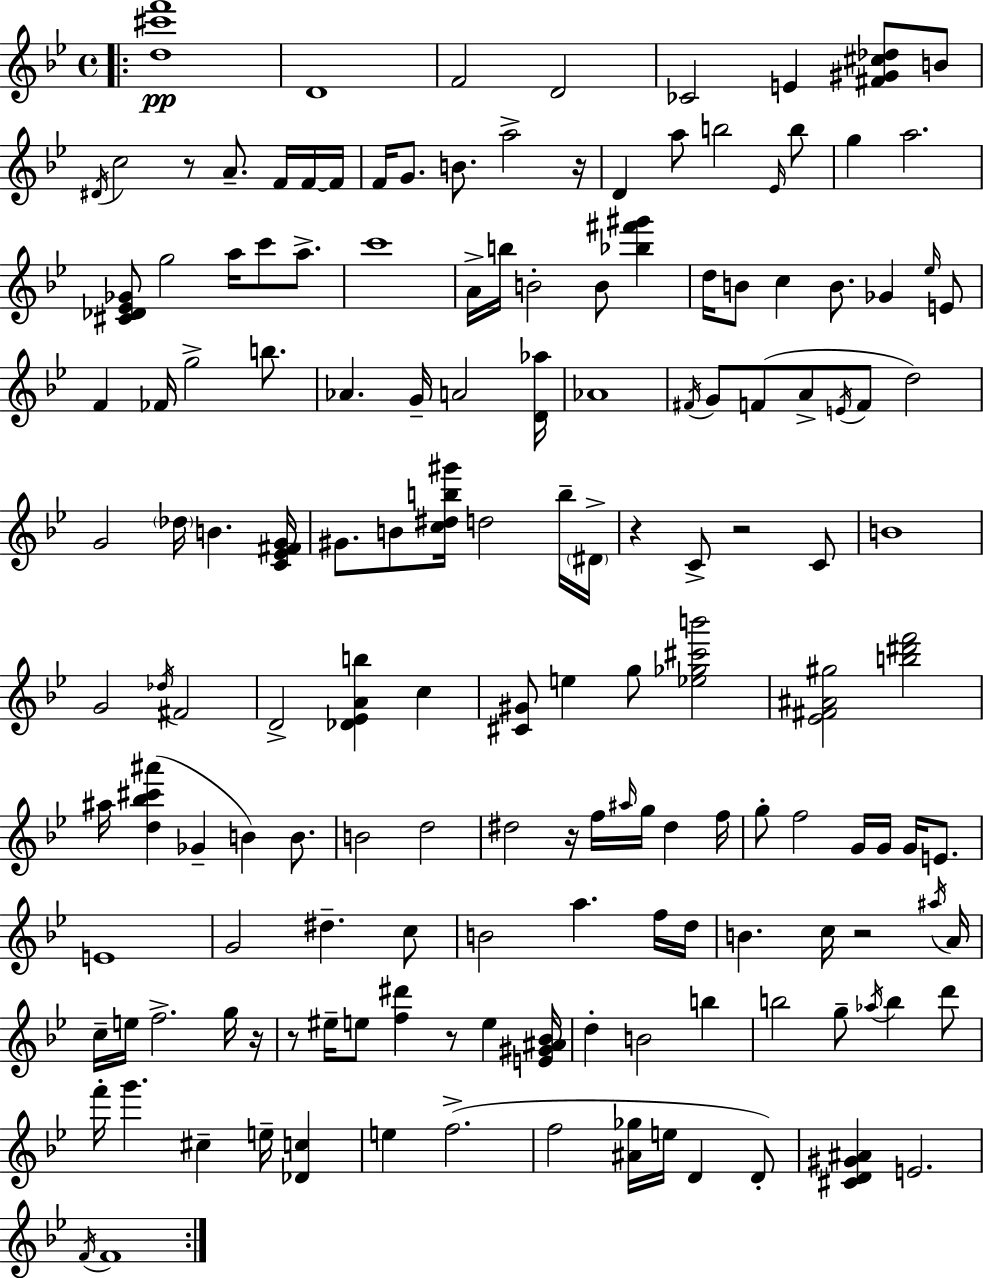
[D5,C#6,F6]/w D4/w F4/h D4/h Cb4/h E4/q [F#4,G#4,C#5,Db5]/e B4/e {D#4/s} C5/h R/e A4/e. F4/s F4/s F4/s F4/s G4/e. B4/e. A5/h R/s D4/q A5/e B5/h {Eb4/s} B5/e G5/q A5/h. [C#4,Db4,Eb4,Gb4]/e G5/h A5/s C6/e A5/e. C6/w A4/s B5/s B4/h B4/e [Bb5,F#6,G#6]/q D5/s B4/e C5/q B4/e. Gb4/q {Eb5/s} E4/e F4/q Fb4/s G5/h B5/e. Ab4/q. G4/s A4/h [D4,Ab5]/s Ab4/w {F#4/s} G4/e F4/e A4/e {E4/s} F4/e D5/h G4/h Db5/s B4/q. [C4,Eb4,F#4,G4]/s G#4/e. B4/e [C5,D#5,B5,G#6]/s D5/h B5/s D#4/s R/q C4/e R/h C4/e B4/w G4/h {Db5/s} F#4/h D4/h [Db4,Eb4,A4,B5]/q C5/q [C#4,G#4]/e E5/q G5/e [Eb5,Gb5,C#6,B6]/h [Eb4,F#4,A#4,G#5]/h [B5,D#6,F6]/h A#5/s [D5,Bb5,C#6,A#6]/q Gb4/q B4/q B4/e. B4/h D5/h D#5/h R/s F5/s {A#5/s} G5/s D#5/q F5/s G5/e F5/h G4/s G4/s G4/s E4/e. E4/w G4/h D#5/q. C5/e B4/h A5/q. F5/s D5/s B4/q. C5/s R/h {A#5/s} A4/s C5/s E5/s F5/h. G5/s R/s R/e E#5/s E5/e [F5,D#6]/q R/e E5/q [E4,G#4,A#4,Bb4]/s D5/q B4/h B5/q B5/h G5/e {Ab5/s} B5/q D6/e F6/s G6/q. C#5/q E5/s [Db4,C5]/q E5/q F5/h. F5/h [A#4,Gb5]/s E5/s D4/q D4/e [C#4,D4,G#4,A#4]/q E4/h. {F4/s} F4/w